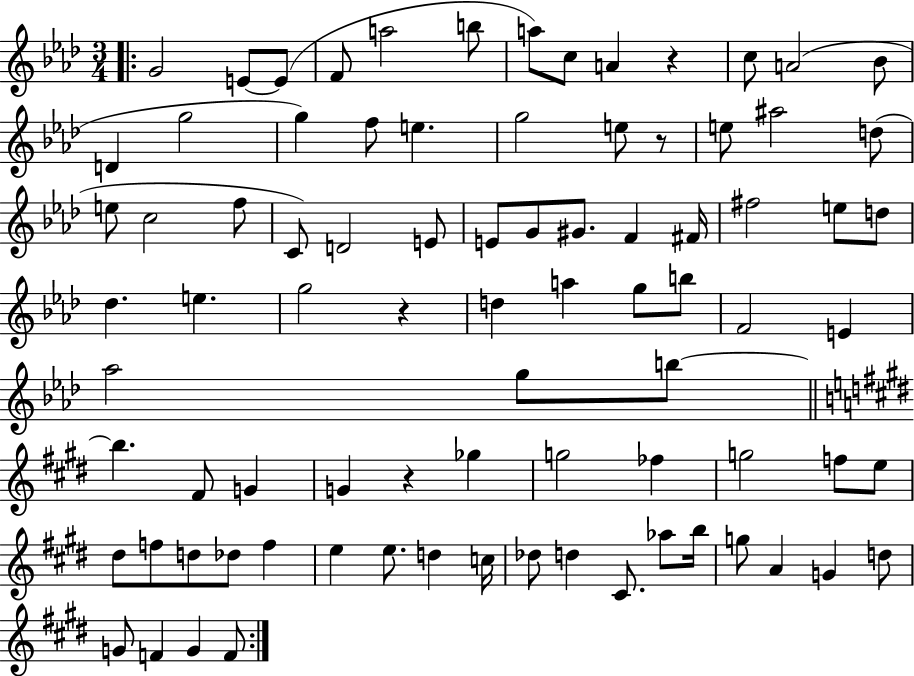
X:1
T:
M:3/4
L:1/8
K:Ab
|: G4 =E- (=E | F =a4 =b | =a) c =A2 z2 | c (=A4 B |
=D2 g4 | g2) f =e3 | g4 =e z | =e ^a4 (=d |
=e c4 f | C) =D4 =E | =E G ^G3/2 F2 ^F/2 | ^f4 =e =d |
d3 =e3 | g4 z2 | =d2 =a2 g =b | F4 =E2 |
a4 g =b- ||
K:E
b3 F =G2 | =G2 z2 _g2 | =g4 _f2 | =g4 =f e |
d =f =d _d =f2 | e2 e3/2 =d2 =c/2 | _d =d2 C3/2 _a b/2 | =g A2 =G2 =d |
=G =F2 =G2 =F :|